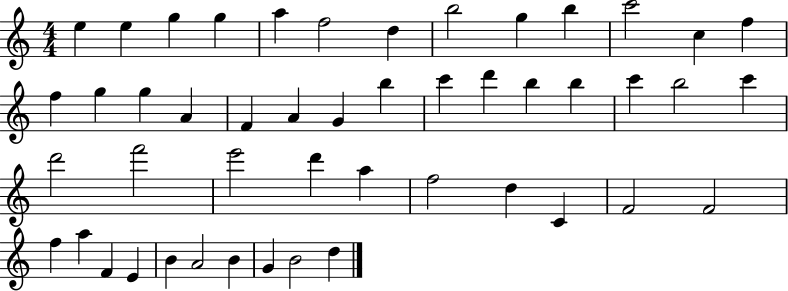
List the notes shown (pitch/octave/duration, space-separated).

E5/q E5/q G5/q G5/q A5/q F5/h D5/q B5/h G5/q B5/q C6/h C5/q F5/q F5/q G5/q G5/q A4/q F4/q A4/q G4/q B5/q C6/q D6/q B5/q B5/q C6/q B5/h C6/q D6/h F6/h E6/h D6/q A5/q F5/h D5/q C4/q F4/h F4/h F5/q A5/q F4/q E4/q B4/q A4/h B4/q G4/q B4/h D5/q